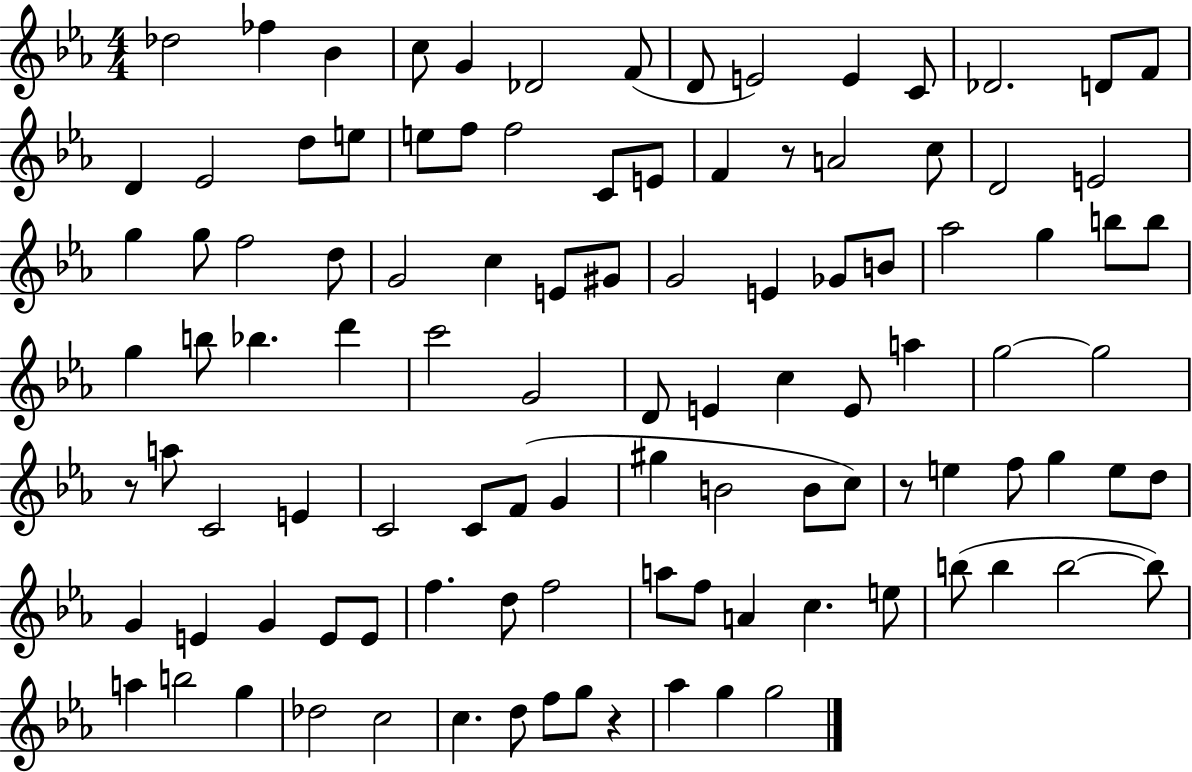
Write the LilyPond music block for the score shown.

{
  \clef treble
  \numericTimeSignature
  \time 4/4
  \key ees \major
  des''2 fes''4 bes'4 | c''8 g'4 des'2 f'8( | d'8 e'2) e'4 c'8 | des'2. d'8 f'8 | \break d'4 ees'2 d''8 e''8 | e''8 f''8 f''2 c'8 e'8 | f'4 r8 a'2 c''8 | d'2 e'2 | \break g''4 g''8 f''2 d''8 | g'2 c''4 e'8 gis'8 | g'2 e'4 ges'8 b'8 | aes''2 g''4 b''8 b''8 | \break g''4 b''8 bes''4. d'''4 | c'''2 g'2 | d'8 e'4 c''4 e'8 a''4 | g''2~ g''2 | \break r8 a''8 c'2 e'4 | c'2 c'8 f'8( g'4 | gis''4 b'2 b'8 c''8) | r8 e''4 f''8 g''4 e''8 d''8 | \break g'4 e'4 g'4 e'8 e'8 | f''4. d''8 f''2 | a''8 f''8 a'4 c''4. e''8 | b''8( b''4 b''2~ b''8) | \break a''4 b''2 g''4 | des''2 c''2 | c''4. d''8 f''8 g''8 r4 | aes''4 g''4 g''2 | \break \bar "|."
}